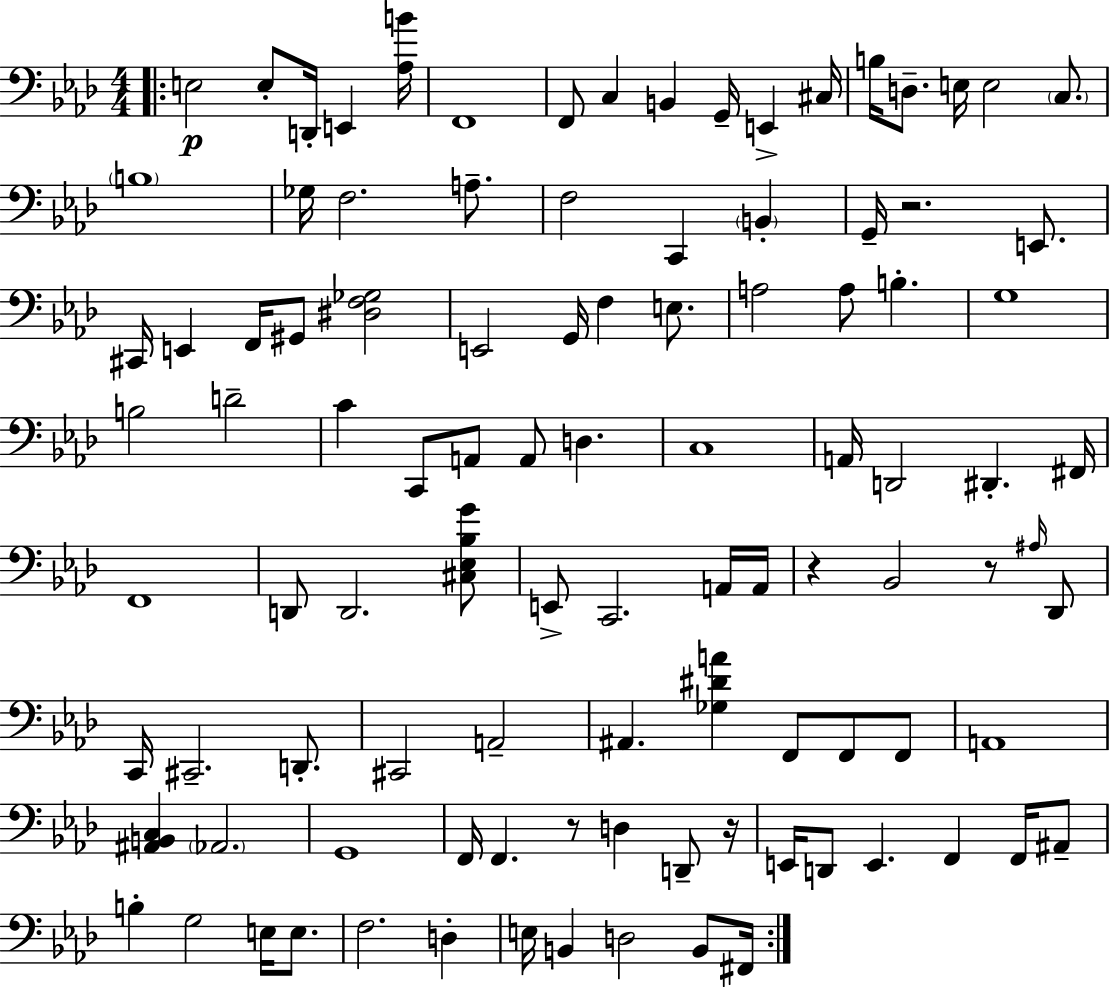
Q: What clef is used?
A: bass